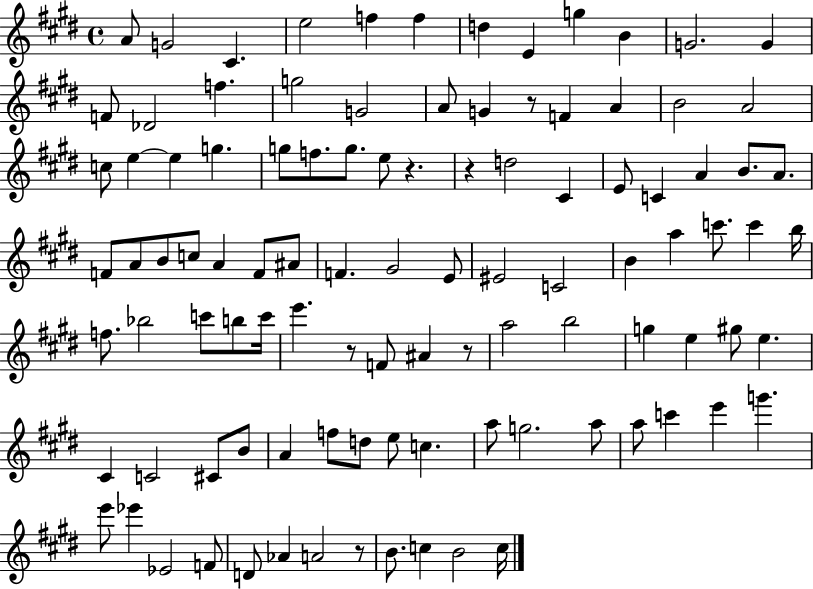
A4/e G4/h C#4/q. E5/h F5/q F5/q D5/q E4/q G5/q B4/q G4/h. G4/q F4/e Db4/h F5/q. G5/h G4/h A4/e G4/q R/e F4/q A4/q B4/h A4/h C5/e E5/q E5/q G5/q. G5/e F5/e. G5/e. E5/e R/q. R/q D5/h C#4/q E4/e C4/q A4/q B4/e. A4/e. F4/e A4/e B4/e C5/e A4/q F4/e A#4/e F4/q. G#4/h E4/e E#4/h C4/h B4/q A5/q C6/e. C6/q B5/s F5/e. Bb5/h C6/e B5/e C6/s E6/q. R/e F4/e A#4/q R/e A5/h B5/h G5/q E5/q G#5/e E5/q. C#4/q C4/h C#4/e B4/e A4/q F5/e D5/e E5/e C5/q. A5/e G5/h. A5/e A5/e C6/q E6/q G6/q. E6/e Eb6/q Eb4/h F4/e D4/e Ab4/q A4/h R/e B4/e. C5/q B4/h C5/s